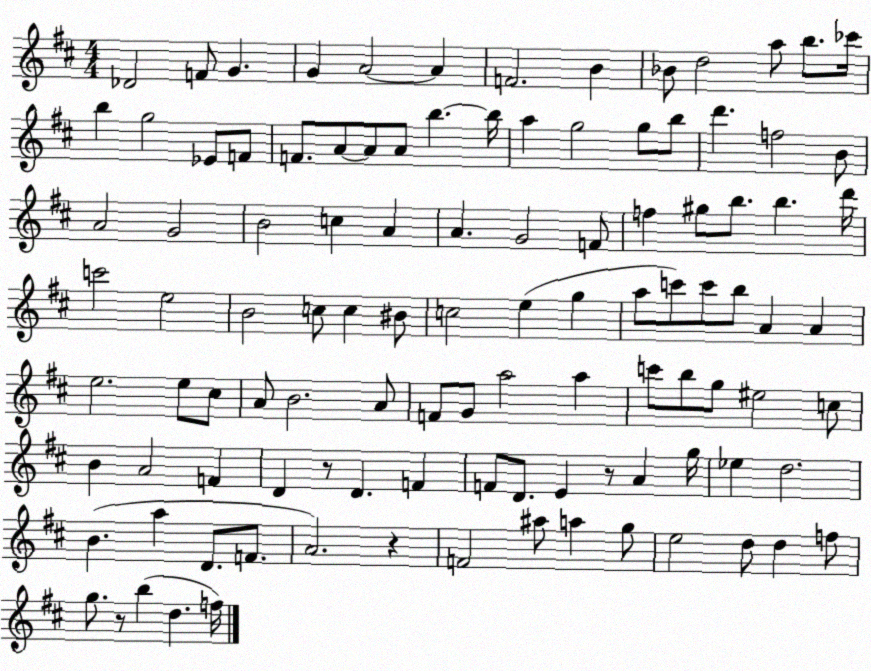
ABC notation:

X:1
T:
M:4/4
L:1/8
K:D
_D4 =F G3 | G2 A4- A2 | =F6 B2 | _B d4 a =b3/2 _c'/2 |
b2 g4 _E =F | =F3/2 A- A A b3- b/2 | a2 g4 g b | d'3 =f4 B |
A4 G4 | B4 =c2 A2 | A3 G4 =F | =f2 ^g b3/2 b3 d'/2 |
=c'4 e4 | B4 =c =c2 ^B | =c4 (e2 g2 | a =c') =c' b A2 A2 |
e6 e c | A B6 A | =F G a4 a2 | =c' b g ^e4 =c |
B2 A4 =F2 | D2 z D3 =F2 | =F D3/2 E2 z A2 g/2 | _e2 d6 |
(B3 a2 D3/2 =F3/2 | A6) z2 | =F4 ^a =a2 g | e4 d d2 =f |
g3/2 z (b2 d3 =f/2) |]